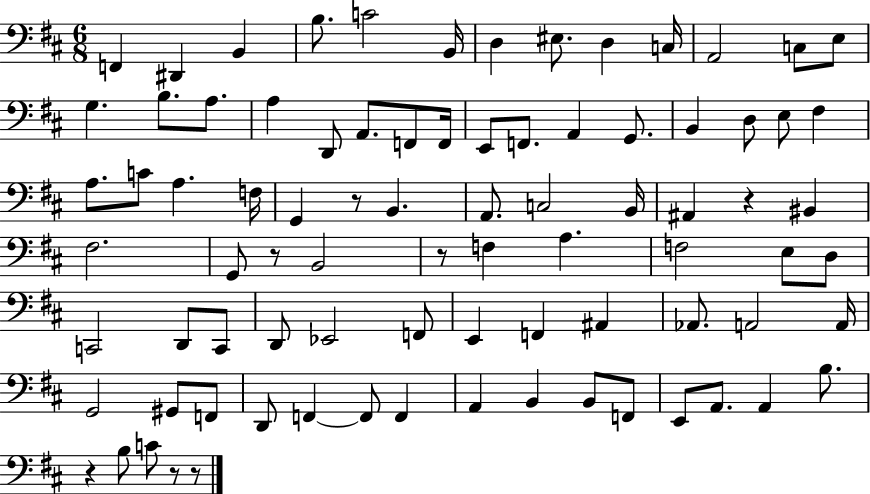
F2/q D#2/q B2/q B3/e. C4/h B2/s D3/q E#3/e. D3/q C3/s A2/h C3/e E3/e G3/q. B3/e. A3/e. A3/q D2/e A2/e. F2/e F2/s E2/e F2/e. A2/q G2/e. B2/q D3/e E3/e F#3/q A3/e. C4/e A3/q. F3/s G2/q R/e B2/q. A2/e. C3/h B2/s A#2/q R/q B#2/q F#3/h. G2/e R/e B2/h R/e F3/q A3/q. F3/h E3/e D3/e C2/h D2/e C2/e D2/e Eb2/h F2/e E2/q F2/q A#2/q Ab2/e. A2/h A2/s G2/h G#2/e F2/e D2/e F2/q F2/e F2/q A2/q B2/q B2/e F2/e E2/e A2/e. A2/q B3/e. R/q B3/e C4/e R/e R/e